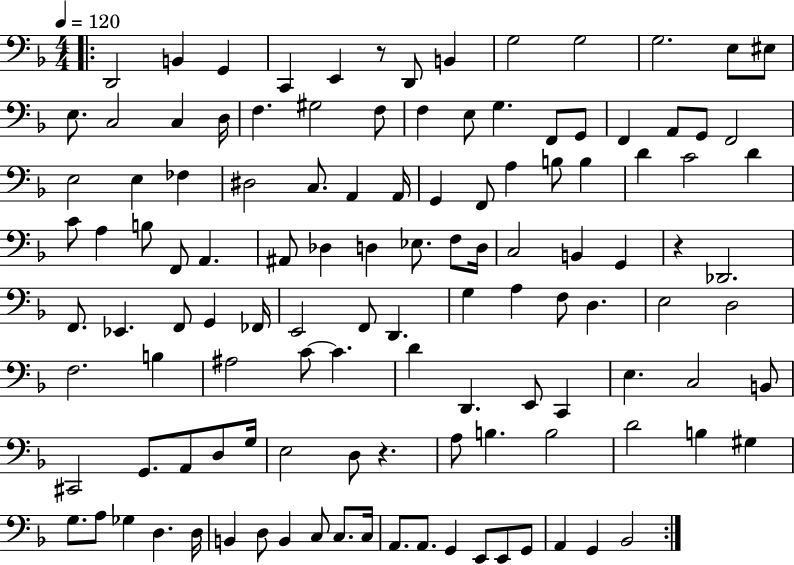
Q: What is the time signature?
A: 4/4